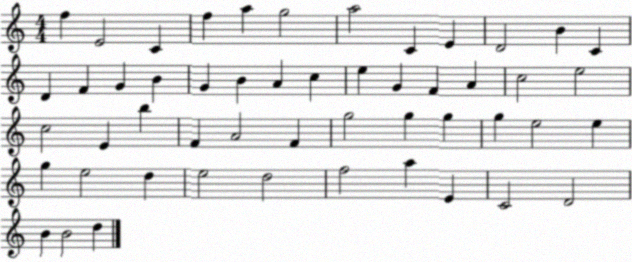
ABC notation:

X:1
T:
M:4/4
L:1/8
K:C
f2 E4 C2 | f2 a2 g4 | a4 C2 E2 | D4 B2 C2 |
D2 F2 G2 B2 | G2 B2 A2 c2 | e2 G2 F2 A2 | c4 e4 |
c4 E2 b2 | F2 A4 F2 | g4 g2 g2 | g2 e4 e2 |
g2 e4 d2 | e4 d4 | f4 a2 E2 | C4 D4 |
B2 B4 d2 |]